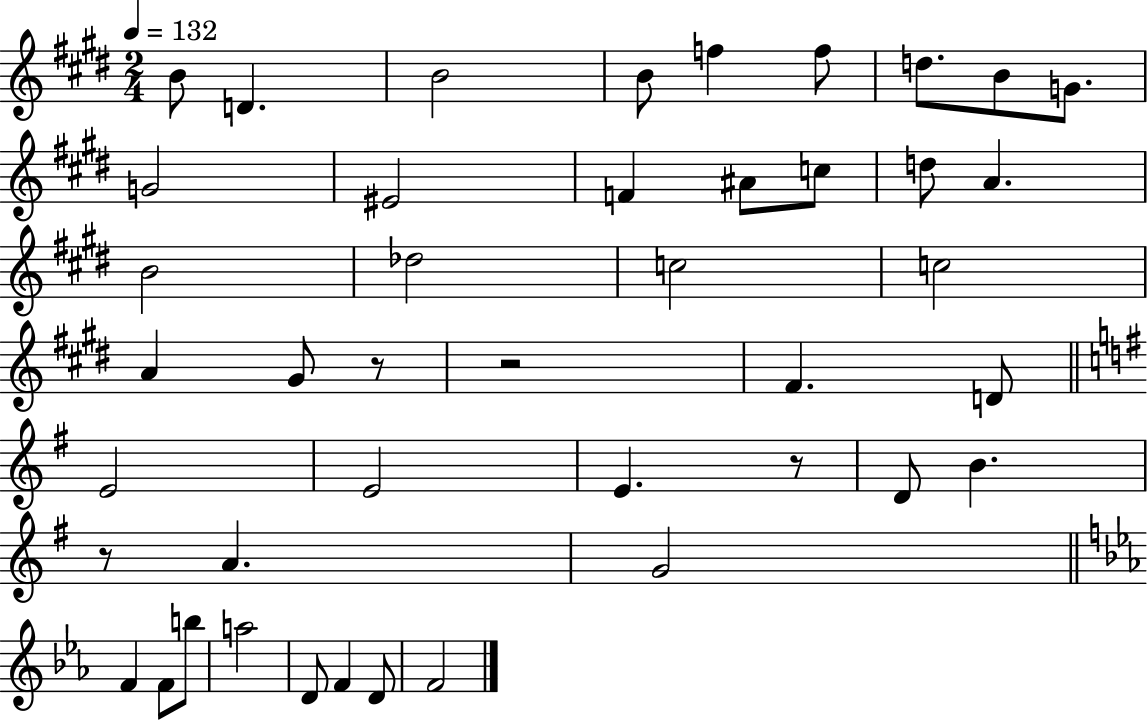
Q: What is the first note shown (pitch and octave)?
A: B4